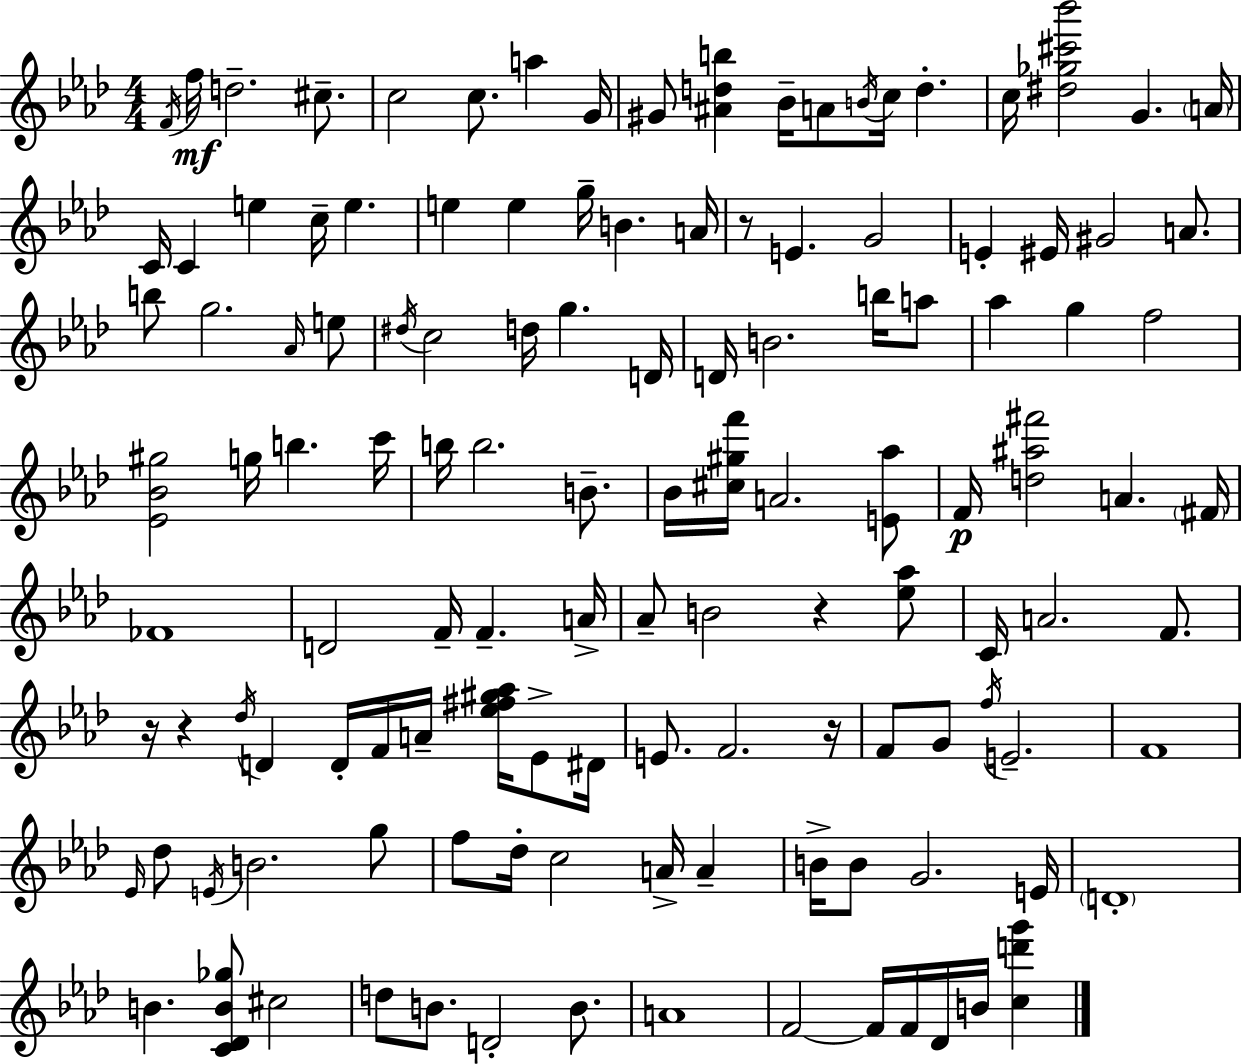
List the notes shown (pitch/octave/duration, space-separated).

{F4/s} F5/s D5/h. C#5/e. C5/h C5/e. A5/q G4/s G#4/e [A#4,D5,B5]/q Bb4/s A4/e {B4/s} C5/s D5/q. C5/s [D#5,Gb5,C#6,Bb6]/h G4/q. A4/s C4/s C4/q E5/q C5/s E5/q. E5/q E5/q G5/s B4/q. A4/s R/e E4/q. G4/h E4/q E#4/s G#4/h A4/e. B5/e G5/h. {Ab4/s} E5/e {D#5/s} C5/h D5/s G5/q. D4/s D4/s B4/h. B5/s A5/e Ab5/q G5/q F5/h [Eb4,Bb4,G#5]/h G5/s B5/q. C6/s B5/s B5/h. B4/e. Bb4/s [C#5,G#5,F6]/s A4/h. [E4,Ab5]/e F4/s [D5,A#5,F#6]/h A4/q. F#4/s Fb4/w D4/h F4/s F4/q. A4/s Ab4/e B4/h R/q [Eb5,Ab5]/e C4/s A4/h. F4/e. R/s R/q {Db5/s} D4/q D4/s F4/s A4/s [Eb5,F#5,G#5,Ab5]/s Eb4/e D#4/s E4/e. F4/h. R/s F4/e G4/e {F5/s} E4/h. F4/w {Eb4/s} Db5/e {E4/s} B4/h. G5/e F5/e Db5/s C5/h A4/s A4/q B4/s B4/e G4/h. E4/s D4/w B4/q. [C4,Db4,B4,Gb5]/e C#5/h D5/e B4/e. D4/h B4/e. A4/w F4/h F4/s F4/s Db4/s B4/s [C5,D6,G6]/q